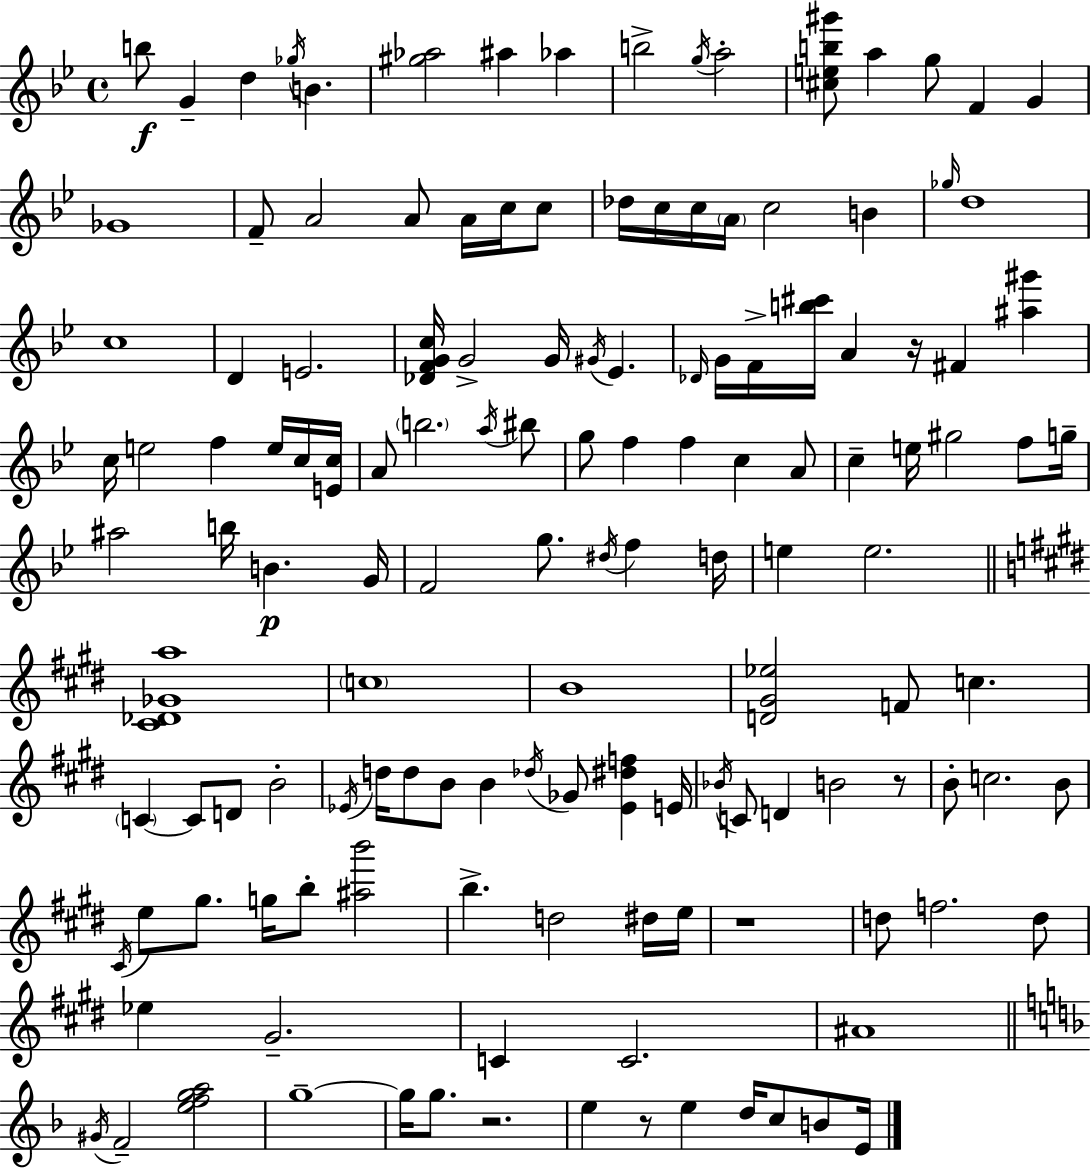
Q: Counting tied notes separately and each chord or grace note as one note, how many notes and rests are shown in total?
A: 138